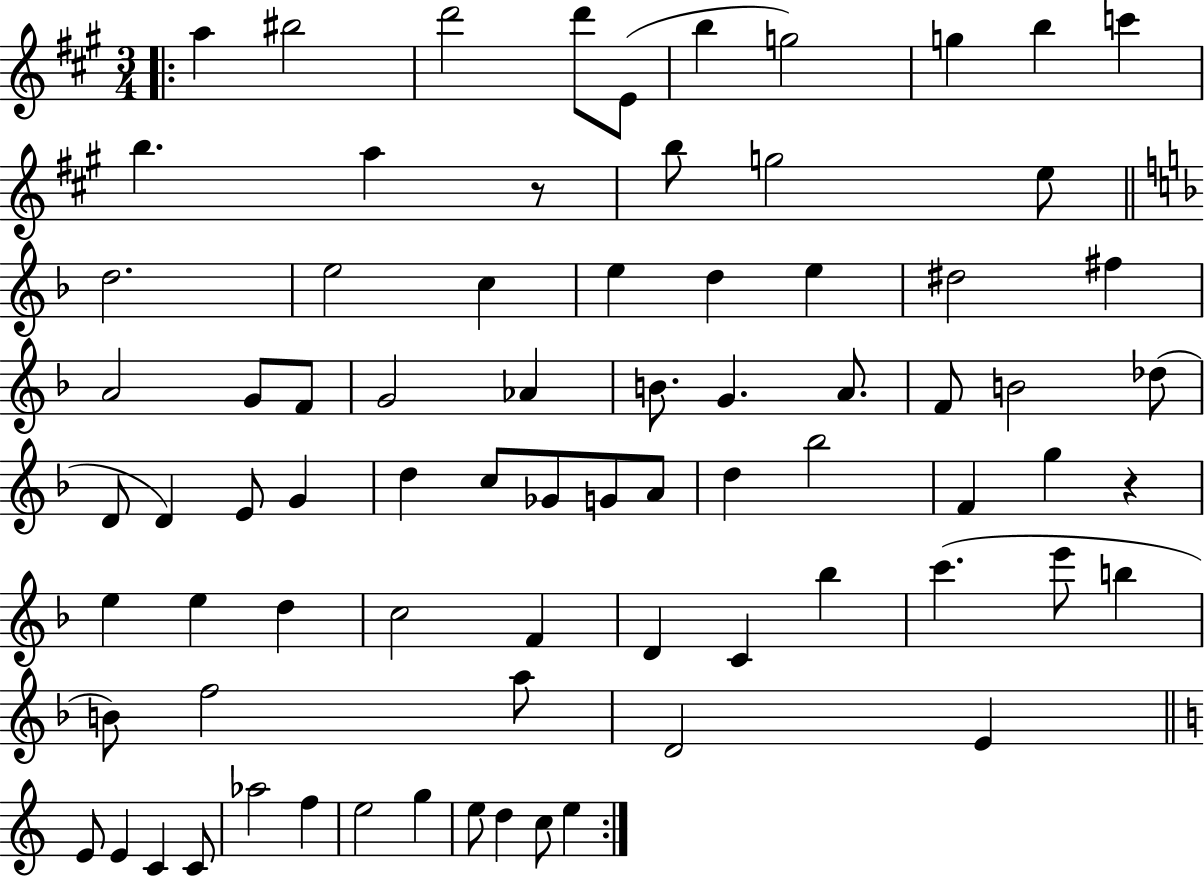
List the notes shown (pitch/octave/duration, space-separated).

A5/q B#5/h D6/h D6/e E4/e B5/q G5/h G5/q B5/q C6/q B5/q. A5/q R/e B5/e G5/h E5/e D5/h. E5/h C5/q E5/q D5/q E5/q D#5/h F#5/q A4/h G4/e F4/e G4/h Ab4/q B4/e. G4/q. A4/e. F4/e B4/h Db5/e D4/e D4/q E4/e G4/q D5/q C5/e Gb4/e G4/e A4/e D5/q Bb5/h F4/q G5/q R/q E5/q E5/q D5/q C5/h F4/q D4/q C4/q Bb5/q C6/q. E6/e B5/q B4/e F5/h A5/e D4/h E4/q E4/e E4/q C4/q C4/e Ab5/h F5/q E5/h G5/q E5/e D5/q C5/e E5/q